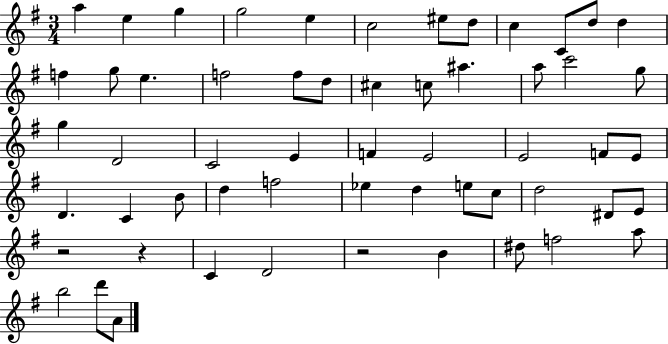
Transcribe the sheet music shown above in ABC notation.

X:1
T:
M:3/4
L:1/8
K:G
a2 e2 g2 | g4 e2 | c4 ^e d | c2 C d d2 |
=f2 g e3 | =f4 =f d | ^c2 =c ^a3 | a c'4 g |
g2 D4 | C4 E2 | =F2 E4 | E4 =F E |
D3 C2 B | d2 =f4 | _e2 d2 =e c | d4 ^D E |
z4 z2 | C2 D4 | z4 B2 | ^d =f4 a |
b4 d' A |]